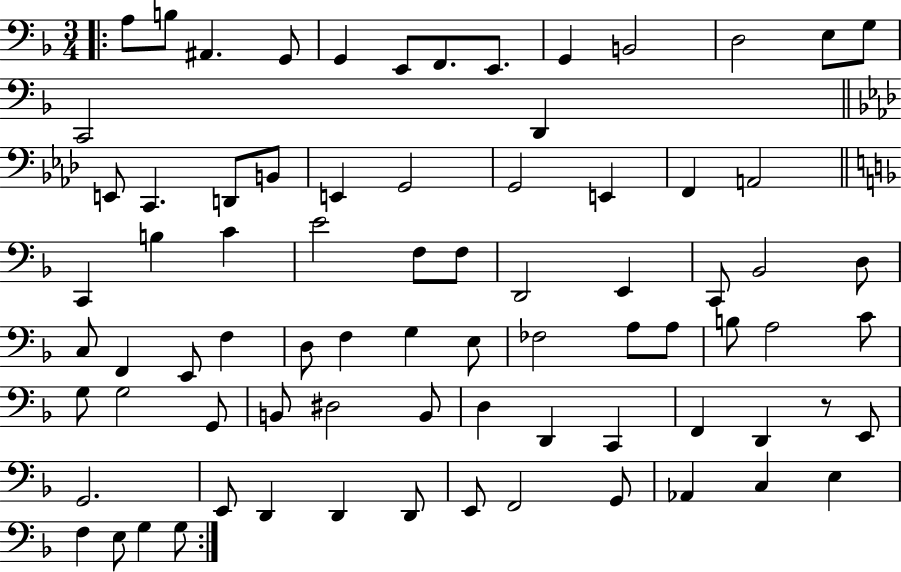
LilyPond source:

{
  \clef bass
  \numericTimeSignature
  \time 3/4
  \key f \major
  \repeat volta 2 { \bar ".|:" a8 b8 ais,4. g,8 | g,4 e,8 f,8. e,8. | g,4 b,2 | d2 e8 g8 | \break c,2 d,4 | \bar "||" \break \key aes \major e,8 c,4. d,8 b,8 | e,4 g,2 | g,2 e,4 | f,4 a,2 | \break \bar "||" \break \key f \major c,4 b4 c'4 | e'2 f8 f8 | d,2 e,4 | c,8 bes,2 d8 | \break c8 f,4 e,8 f4 | d8 f4 g4 e8 | fes2 a8 a8 | b8 a2 c'8 | \break g8 g2 g,8 | b,8 dis2 b,8 | d4 d,4 c,4 | f,4 d,4 r8 e,8 | \break g,2. | e,8 d,4 d,4 d,8 | e,8 f,2 g,8 | aes,4 c4 e4 | \break f4 e8 g4 g8 | }
}